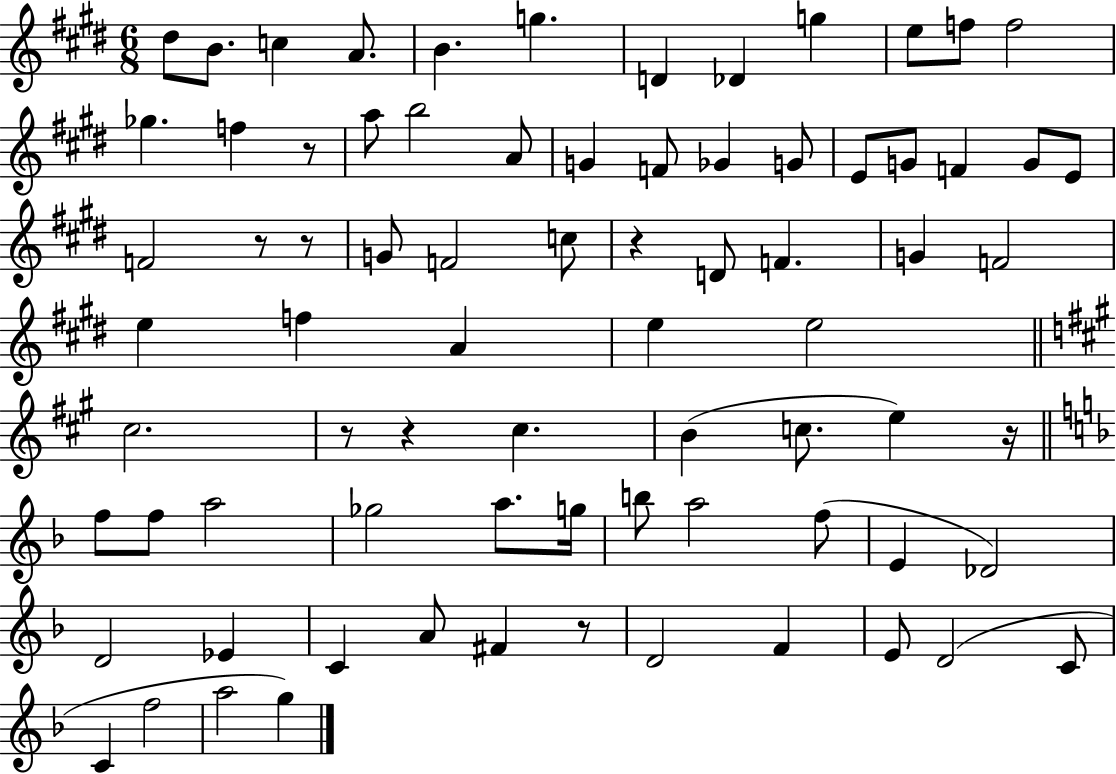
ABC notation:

X:1
T:
M:6/8
L:1/8
K:E
d B3/2 =c2 A3/2 | B3 =g3 | =D2 _D2 =g2 | e =f =f4 |
_g3 =f2 z | a b4 A | =G2 =F _G2 =G | E =G =F2 =G E |
=F4 z z | =G =F4 =c | z2 =D =F3 | =G2 =F4 |
e2 =f2 A2 | e2 e4 ||
K:A
c6 | z z2 c3 | (B2 =c3/2 e2) z/2 ||
K:F
f f a4 | _g4 a3/2 =g/2 | =b a4 (f | E2 _D4) |
D4 _E2 | C2 A ^F2 z | D4 F2 | E (D4 C |
C2 f4 | a4 g2) |]